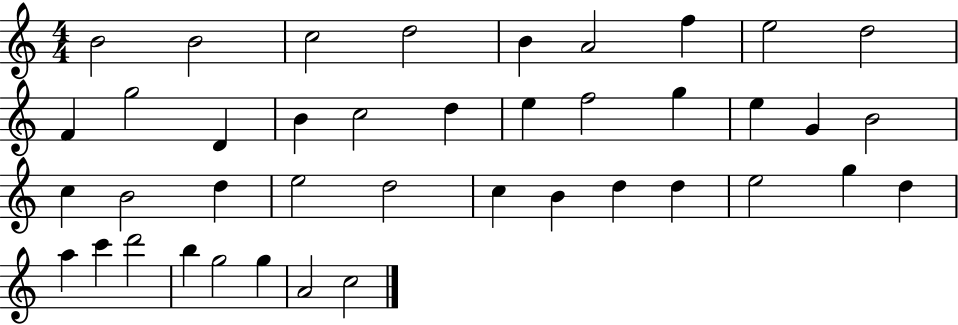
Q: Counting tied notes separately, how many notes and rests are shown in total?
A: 41